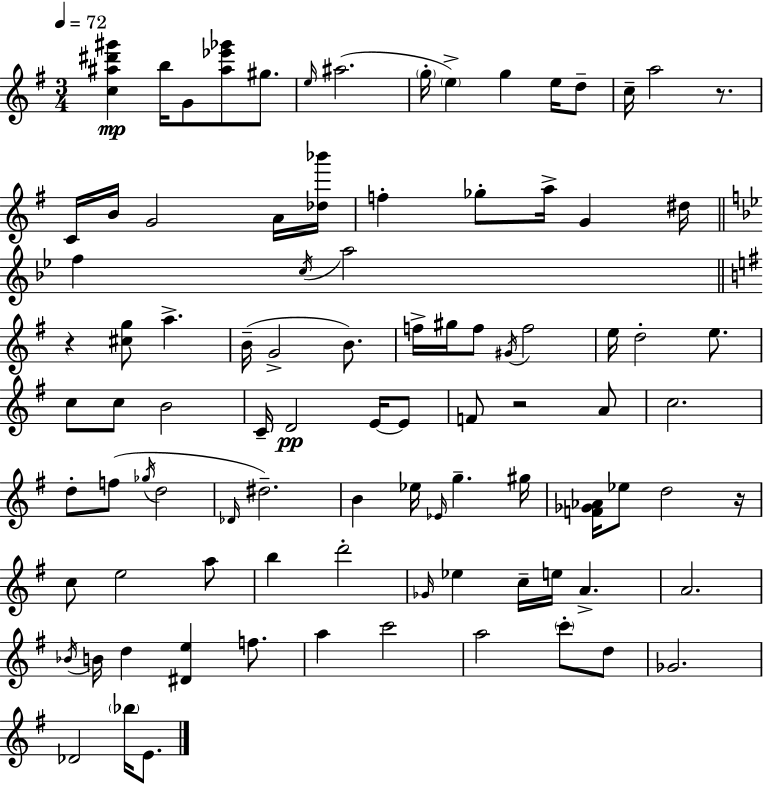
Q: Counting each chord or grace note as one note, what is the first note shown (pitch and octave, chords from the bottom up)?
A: [C5,A#5,D#6,G#6]